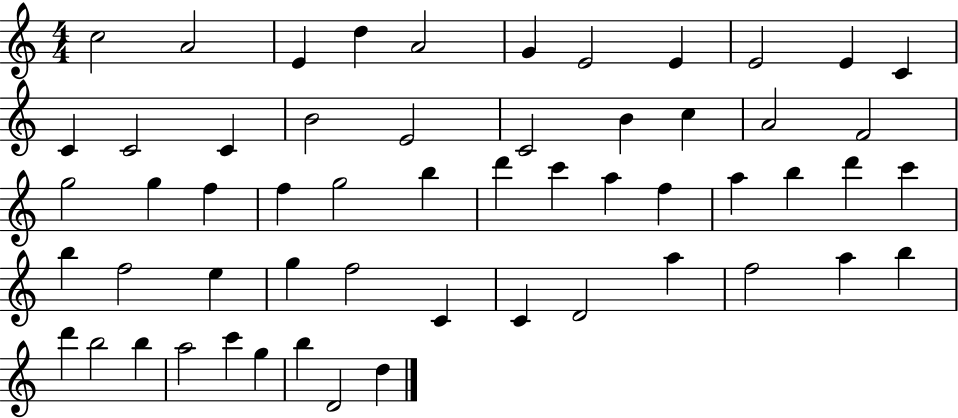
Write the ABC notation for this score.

X:1
T:
M:4/4
L:1/8
K:C
c4 A4 | E2 d2 A4 | G2 E4 E2 | E4 E2 C2 |
C2 C4 C2 | B4 E4 | C4 B2 c2 | A4 F4 |
g4 g2 f2 | f2 g4 b2 | d'2 c'2 a2 f2 | a2 b2 d'2 c'2 |
b2 f4 e2 | g2 f4 C2 | C2 D4 a2 | f4 a2 b2 |
d'2 b4 b2 | a4 c'2 g2 | b2 D4 d2 |]